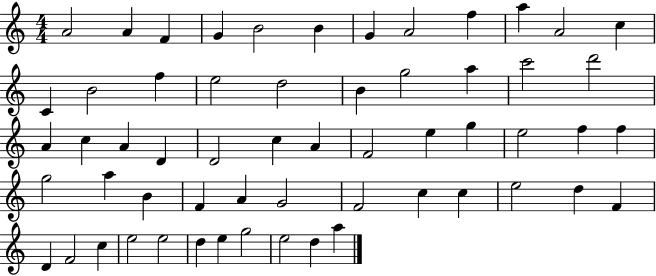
X:1
T:
M:4/4
L:1/8
K:C
A4 A2 F2 | G2 B4 B2 | G2 A4 f2 | a2 A4 c2 |
C2 B4 f2 | e4 d4 | B2 g4 a2 | c'4 d'4 |
A2 c2 A2 D2 | D4 c2 A2 | F4 e2 g2 | e4 f2 f2 |
g4 a2 B2 | F2 A2 G4 | F4 c2 c2 | e4 d2 F2 |
D2 F4 c2 | e4 e4 | d2 e2 g4 | e4 d2 a2 |]